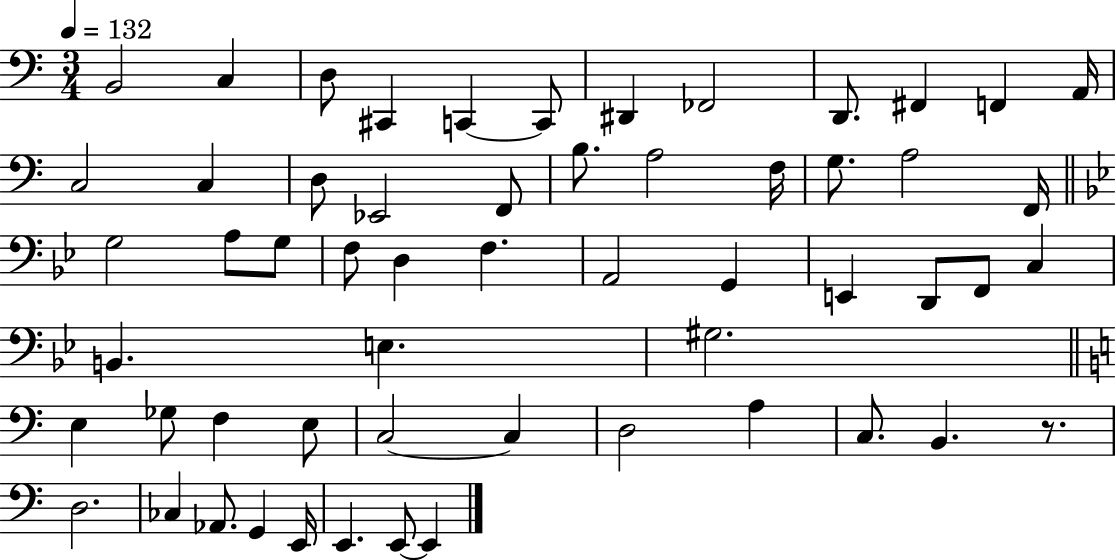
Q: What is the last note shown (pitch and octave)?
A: E2